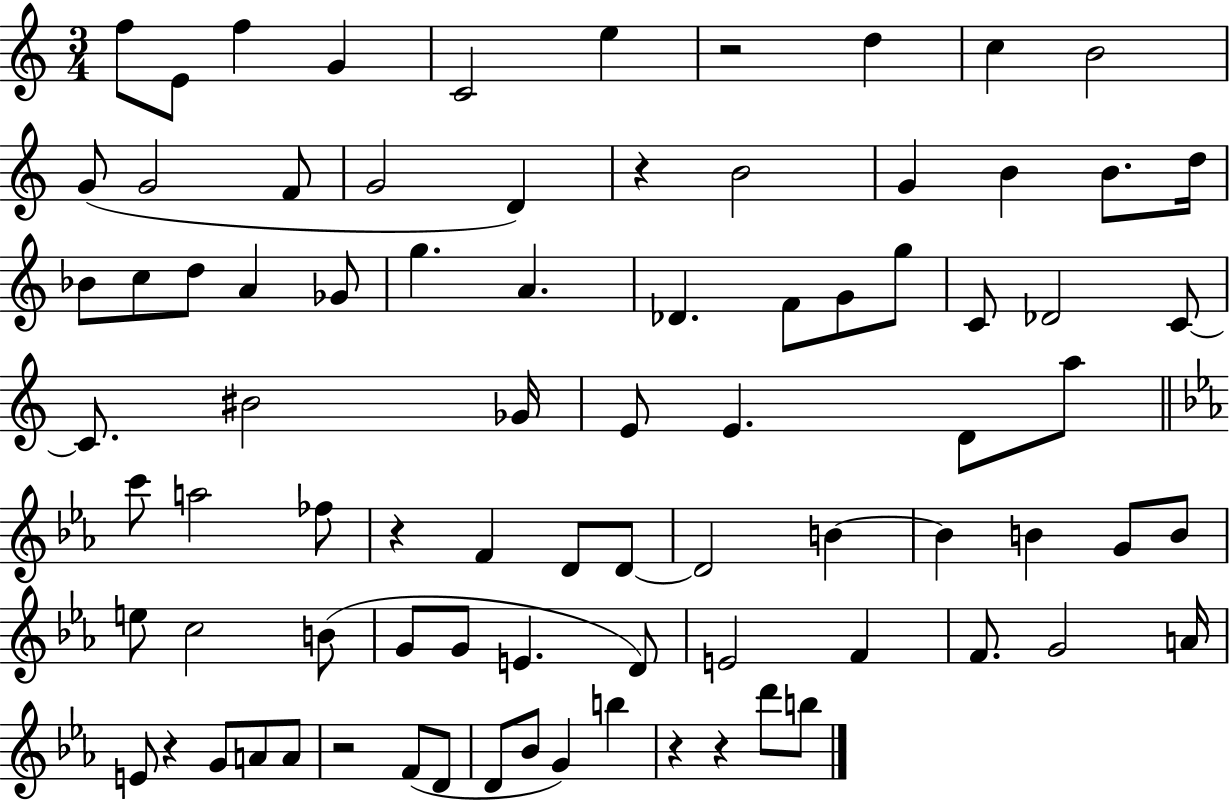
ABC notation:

X:1
T:
M:3/4
L:1/8
K:C
f E f2 G2 | C4 e2 | z4 d2 | c2 B4 |
(G G4 F | G4 D2) | z2 B4 | G2 B2 B3/2 d/2 |
_B c d A2 _G | g3 A3 | _D3 F G g | C _D4 C- |
C3/2 ^B4 _G/2 | E E3 D a ||
K:Eb
c' =a4 _f | z2 F2 D D- | D4 =B2- | =B2 =B2 G =B |
=e c4 (=B | G G =E3 D) | =E4 F2 | F3/2 G4 =A/2 |
=E z2 G =A =A | z4 (F D | D B G2) =b2 | z2 z2 d' =b |]